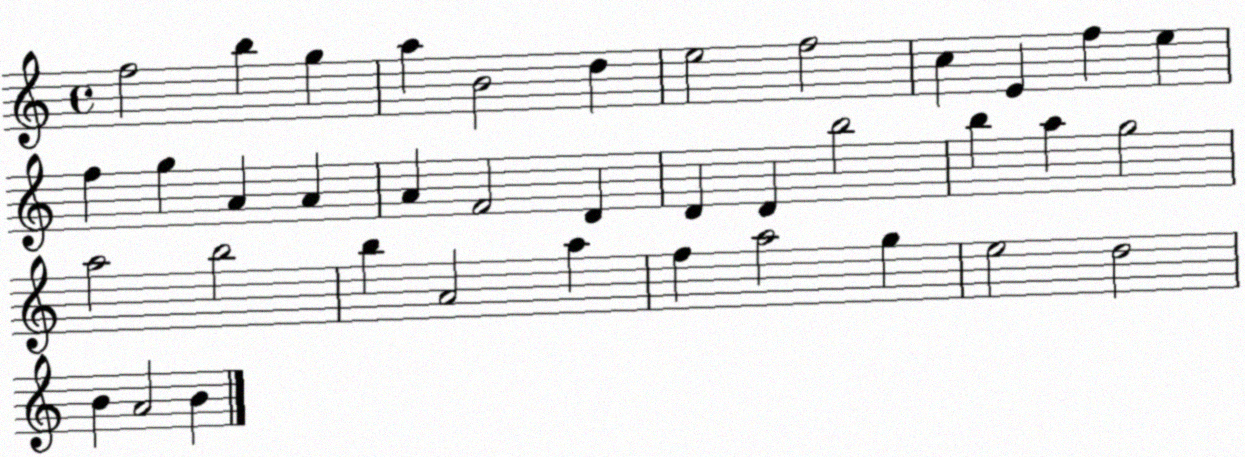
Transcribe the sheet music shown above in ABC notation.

X:1
T:
M:C
L:1/8
K:C
f4 b2 g2 | a2 B4 d2 | e4 f4 | c2 E2 f2 e2 |
f2 g2 A2 A2 | A2 F4 D2 | D2 D2 b4 | b2 a2 g4 |
a4 b4 | b2 A4 a2 | f2 a4 g2 | e4 d4 |
B2 A4 B2 |]